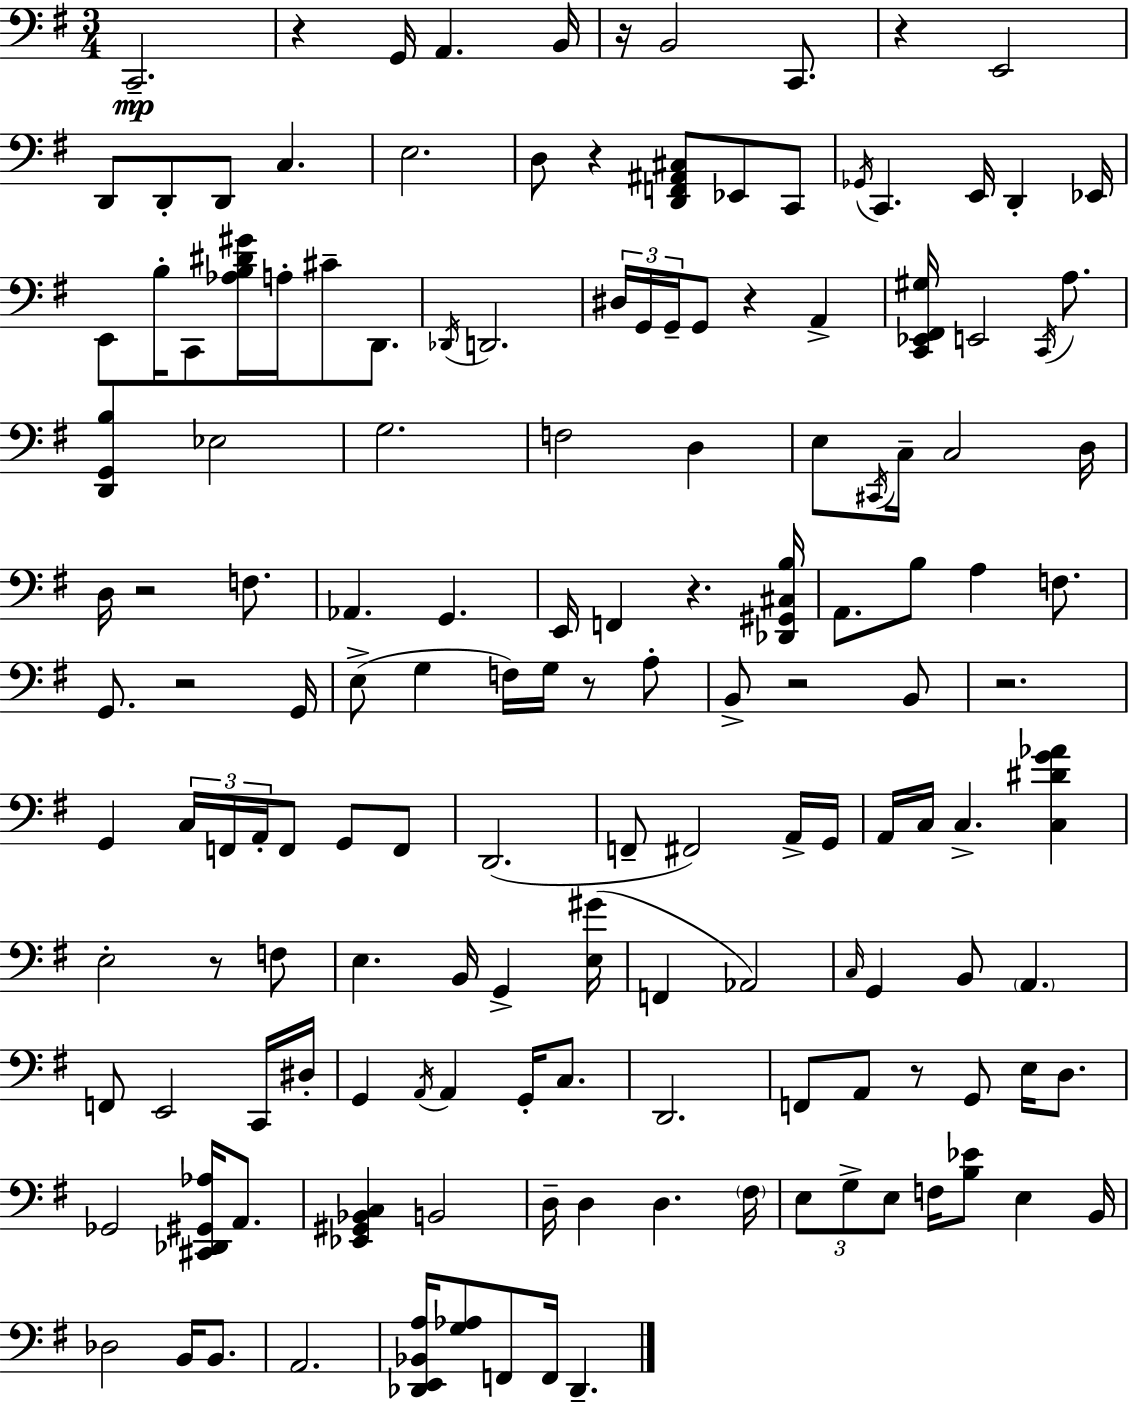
{
  \clef bass
  \numericTimeSignature
  \time 3/4
  \key g \major
  c,2.--\mp | r4 g,16 a,4. b,16 | r16 b,2 c,8. | r4 e,2 | \break d,8 d,8-. d,8 c4. | e2. | d8 r4 <d, f, ais, cis>8 ees,8 c,8 | \acciaccatura { ges,16 } c,4. e,16 d,4-. ees,16 | \break e,8 b16-. c,8 <aes b dis' gis'>16 a16-. cis'8-- d,8. | \acciaccatura { des,16 } d,2. | \tuplet 3/2 { dis16 g,16 g,16-- } g,8 r4 a,4-> | <c, ees, fis, gis>16 e,2 \acciaccatura { c,16 } a8. | \break <d, g, b>4 ees2 | g2. | f2 d4 | e8 \acciaccatura { cis,16 } c16-- c2 d16 | \break d16 r2 f8. | aes,4. g,4. | e,16 f,4 r4. <des, gis, cis b>16 | a,8. b8 a4 f8. | \break g,8. r2 g,16 | e8->( g4 f16) g16 r8 a8-. | b,8-> r2 b,8 | r2. | \break g,4 \tuplet 3/2 { c16 f,16 a,16-. } f,8 g,8 f,8 | d,2.( | f,8-- fis,2) a,16-> g,16 | a,16 c16 c4.-> <c dis' g' aes'>4 | \break e2-. r8 f8 | e4. b,16 g,4-> <e gis'>16( | f,4 aes,2) | \grace { c16 } g,4 b,8 \parenthesize a,4. | \break f,8 e,2 c,16 dis16-. | g,4 \acciaccatura { a,16 } a,4 g,16-. c8. | d,2. | f,8 a,8 r8 g,8 e16 d8. | \break ges,2 <cis, des, gis, aes>16 a,8. | <ees, gis, bes, c>4 b,2 | d16-- d4 d4. \parenthesize fis16 | \tuplet 3/2 { e8 g8-> e8 } f16 <b ees'>8 e4 b,16 | \break des2 b,16 b,8. | a,2. | <des, e, bes, a>16 <g aes>8 f,8 f,16 des,4.-- | \bar "|."
}